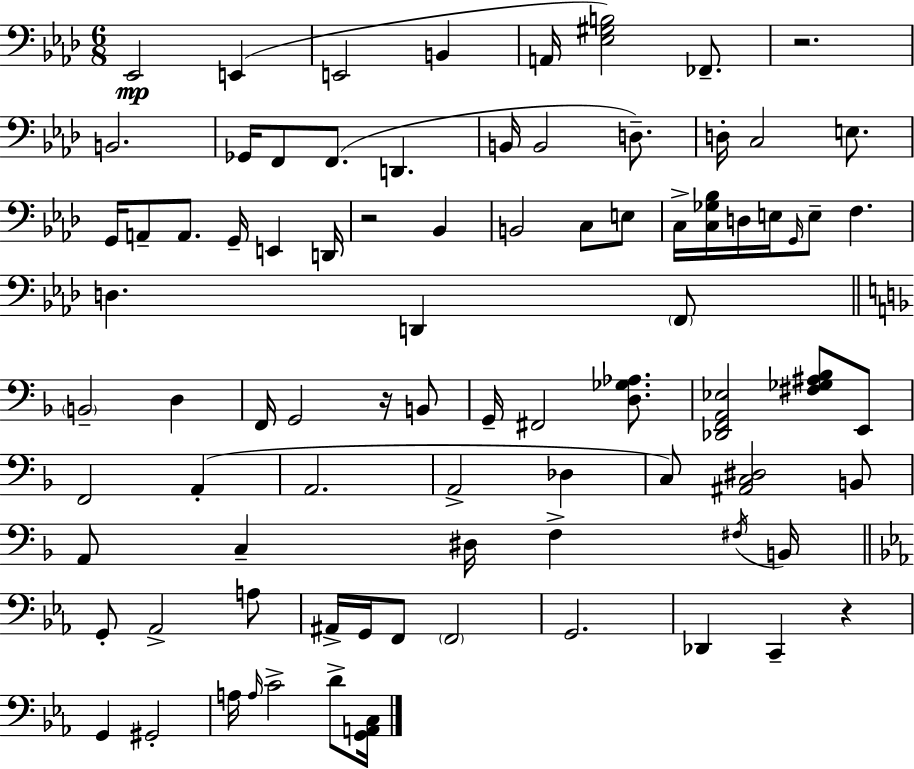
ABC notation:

X:1
T:
M:6/8
L:1/8
K:Ab clef=bass
!mp!E,,4 (=E,,2 | =E,,4 =B,,2 | =A,,/2 [E,^G,=B,]4) !tenuto!_F,,3/2 | z6 |
=B,,6 | _G,,/2 F,, (F,,3/2 =D,,3 | =B,,/2 =B,,4 !tenuto!=D,3/2) | .=D,/2 C,4 =E,3/2 |
G,,/2 !tenuto!=A,, =A,,3/2 !tenuto!G,,/2 =E,,2 =D,,/2 | z4 B,,2 | =B,,4 C, =E, | !accent!C,/2 [C,_G,B,]/2 =D,/2 =E,/2 {=G,,/2} !tenuto!=E, F,3 |
=D,3 =D,,2 F,, ||
K:F clef=bass
!tenuto!=B,,4 D,2 | F,,/2 G,,4 z/2 =B,, | !tenuto!G,,/2 ^F,,4 [D,_G,_A,]3/2 | [_D,,F,,A,,_E,]4 [^F,_G,^A,B,] =E,, |
F,,4 (.A,,2 | A,,6 | !accent!A,,4 _D,2 | C,) [^A,,C,^D,]4 =B,, |
A,, !tenuto!C,2 ^D,/2 !accent!F,2 {/^F,/2} =B,,/2 ||
K:Eb clef=bass
.G,, !accent!A,,4 =A, | !accent!^A,,/2 G,,/2 F,, F,,4 | G,,6 | _D,,2 !tenuto!C,,2 z2 |
G,,2 .^G,,4 | =A,/2 {=A,/2} !accent!C4 !accent!D [G,,=A,,C,]/2 |]